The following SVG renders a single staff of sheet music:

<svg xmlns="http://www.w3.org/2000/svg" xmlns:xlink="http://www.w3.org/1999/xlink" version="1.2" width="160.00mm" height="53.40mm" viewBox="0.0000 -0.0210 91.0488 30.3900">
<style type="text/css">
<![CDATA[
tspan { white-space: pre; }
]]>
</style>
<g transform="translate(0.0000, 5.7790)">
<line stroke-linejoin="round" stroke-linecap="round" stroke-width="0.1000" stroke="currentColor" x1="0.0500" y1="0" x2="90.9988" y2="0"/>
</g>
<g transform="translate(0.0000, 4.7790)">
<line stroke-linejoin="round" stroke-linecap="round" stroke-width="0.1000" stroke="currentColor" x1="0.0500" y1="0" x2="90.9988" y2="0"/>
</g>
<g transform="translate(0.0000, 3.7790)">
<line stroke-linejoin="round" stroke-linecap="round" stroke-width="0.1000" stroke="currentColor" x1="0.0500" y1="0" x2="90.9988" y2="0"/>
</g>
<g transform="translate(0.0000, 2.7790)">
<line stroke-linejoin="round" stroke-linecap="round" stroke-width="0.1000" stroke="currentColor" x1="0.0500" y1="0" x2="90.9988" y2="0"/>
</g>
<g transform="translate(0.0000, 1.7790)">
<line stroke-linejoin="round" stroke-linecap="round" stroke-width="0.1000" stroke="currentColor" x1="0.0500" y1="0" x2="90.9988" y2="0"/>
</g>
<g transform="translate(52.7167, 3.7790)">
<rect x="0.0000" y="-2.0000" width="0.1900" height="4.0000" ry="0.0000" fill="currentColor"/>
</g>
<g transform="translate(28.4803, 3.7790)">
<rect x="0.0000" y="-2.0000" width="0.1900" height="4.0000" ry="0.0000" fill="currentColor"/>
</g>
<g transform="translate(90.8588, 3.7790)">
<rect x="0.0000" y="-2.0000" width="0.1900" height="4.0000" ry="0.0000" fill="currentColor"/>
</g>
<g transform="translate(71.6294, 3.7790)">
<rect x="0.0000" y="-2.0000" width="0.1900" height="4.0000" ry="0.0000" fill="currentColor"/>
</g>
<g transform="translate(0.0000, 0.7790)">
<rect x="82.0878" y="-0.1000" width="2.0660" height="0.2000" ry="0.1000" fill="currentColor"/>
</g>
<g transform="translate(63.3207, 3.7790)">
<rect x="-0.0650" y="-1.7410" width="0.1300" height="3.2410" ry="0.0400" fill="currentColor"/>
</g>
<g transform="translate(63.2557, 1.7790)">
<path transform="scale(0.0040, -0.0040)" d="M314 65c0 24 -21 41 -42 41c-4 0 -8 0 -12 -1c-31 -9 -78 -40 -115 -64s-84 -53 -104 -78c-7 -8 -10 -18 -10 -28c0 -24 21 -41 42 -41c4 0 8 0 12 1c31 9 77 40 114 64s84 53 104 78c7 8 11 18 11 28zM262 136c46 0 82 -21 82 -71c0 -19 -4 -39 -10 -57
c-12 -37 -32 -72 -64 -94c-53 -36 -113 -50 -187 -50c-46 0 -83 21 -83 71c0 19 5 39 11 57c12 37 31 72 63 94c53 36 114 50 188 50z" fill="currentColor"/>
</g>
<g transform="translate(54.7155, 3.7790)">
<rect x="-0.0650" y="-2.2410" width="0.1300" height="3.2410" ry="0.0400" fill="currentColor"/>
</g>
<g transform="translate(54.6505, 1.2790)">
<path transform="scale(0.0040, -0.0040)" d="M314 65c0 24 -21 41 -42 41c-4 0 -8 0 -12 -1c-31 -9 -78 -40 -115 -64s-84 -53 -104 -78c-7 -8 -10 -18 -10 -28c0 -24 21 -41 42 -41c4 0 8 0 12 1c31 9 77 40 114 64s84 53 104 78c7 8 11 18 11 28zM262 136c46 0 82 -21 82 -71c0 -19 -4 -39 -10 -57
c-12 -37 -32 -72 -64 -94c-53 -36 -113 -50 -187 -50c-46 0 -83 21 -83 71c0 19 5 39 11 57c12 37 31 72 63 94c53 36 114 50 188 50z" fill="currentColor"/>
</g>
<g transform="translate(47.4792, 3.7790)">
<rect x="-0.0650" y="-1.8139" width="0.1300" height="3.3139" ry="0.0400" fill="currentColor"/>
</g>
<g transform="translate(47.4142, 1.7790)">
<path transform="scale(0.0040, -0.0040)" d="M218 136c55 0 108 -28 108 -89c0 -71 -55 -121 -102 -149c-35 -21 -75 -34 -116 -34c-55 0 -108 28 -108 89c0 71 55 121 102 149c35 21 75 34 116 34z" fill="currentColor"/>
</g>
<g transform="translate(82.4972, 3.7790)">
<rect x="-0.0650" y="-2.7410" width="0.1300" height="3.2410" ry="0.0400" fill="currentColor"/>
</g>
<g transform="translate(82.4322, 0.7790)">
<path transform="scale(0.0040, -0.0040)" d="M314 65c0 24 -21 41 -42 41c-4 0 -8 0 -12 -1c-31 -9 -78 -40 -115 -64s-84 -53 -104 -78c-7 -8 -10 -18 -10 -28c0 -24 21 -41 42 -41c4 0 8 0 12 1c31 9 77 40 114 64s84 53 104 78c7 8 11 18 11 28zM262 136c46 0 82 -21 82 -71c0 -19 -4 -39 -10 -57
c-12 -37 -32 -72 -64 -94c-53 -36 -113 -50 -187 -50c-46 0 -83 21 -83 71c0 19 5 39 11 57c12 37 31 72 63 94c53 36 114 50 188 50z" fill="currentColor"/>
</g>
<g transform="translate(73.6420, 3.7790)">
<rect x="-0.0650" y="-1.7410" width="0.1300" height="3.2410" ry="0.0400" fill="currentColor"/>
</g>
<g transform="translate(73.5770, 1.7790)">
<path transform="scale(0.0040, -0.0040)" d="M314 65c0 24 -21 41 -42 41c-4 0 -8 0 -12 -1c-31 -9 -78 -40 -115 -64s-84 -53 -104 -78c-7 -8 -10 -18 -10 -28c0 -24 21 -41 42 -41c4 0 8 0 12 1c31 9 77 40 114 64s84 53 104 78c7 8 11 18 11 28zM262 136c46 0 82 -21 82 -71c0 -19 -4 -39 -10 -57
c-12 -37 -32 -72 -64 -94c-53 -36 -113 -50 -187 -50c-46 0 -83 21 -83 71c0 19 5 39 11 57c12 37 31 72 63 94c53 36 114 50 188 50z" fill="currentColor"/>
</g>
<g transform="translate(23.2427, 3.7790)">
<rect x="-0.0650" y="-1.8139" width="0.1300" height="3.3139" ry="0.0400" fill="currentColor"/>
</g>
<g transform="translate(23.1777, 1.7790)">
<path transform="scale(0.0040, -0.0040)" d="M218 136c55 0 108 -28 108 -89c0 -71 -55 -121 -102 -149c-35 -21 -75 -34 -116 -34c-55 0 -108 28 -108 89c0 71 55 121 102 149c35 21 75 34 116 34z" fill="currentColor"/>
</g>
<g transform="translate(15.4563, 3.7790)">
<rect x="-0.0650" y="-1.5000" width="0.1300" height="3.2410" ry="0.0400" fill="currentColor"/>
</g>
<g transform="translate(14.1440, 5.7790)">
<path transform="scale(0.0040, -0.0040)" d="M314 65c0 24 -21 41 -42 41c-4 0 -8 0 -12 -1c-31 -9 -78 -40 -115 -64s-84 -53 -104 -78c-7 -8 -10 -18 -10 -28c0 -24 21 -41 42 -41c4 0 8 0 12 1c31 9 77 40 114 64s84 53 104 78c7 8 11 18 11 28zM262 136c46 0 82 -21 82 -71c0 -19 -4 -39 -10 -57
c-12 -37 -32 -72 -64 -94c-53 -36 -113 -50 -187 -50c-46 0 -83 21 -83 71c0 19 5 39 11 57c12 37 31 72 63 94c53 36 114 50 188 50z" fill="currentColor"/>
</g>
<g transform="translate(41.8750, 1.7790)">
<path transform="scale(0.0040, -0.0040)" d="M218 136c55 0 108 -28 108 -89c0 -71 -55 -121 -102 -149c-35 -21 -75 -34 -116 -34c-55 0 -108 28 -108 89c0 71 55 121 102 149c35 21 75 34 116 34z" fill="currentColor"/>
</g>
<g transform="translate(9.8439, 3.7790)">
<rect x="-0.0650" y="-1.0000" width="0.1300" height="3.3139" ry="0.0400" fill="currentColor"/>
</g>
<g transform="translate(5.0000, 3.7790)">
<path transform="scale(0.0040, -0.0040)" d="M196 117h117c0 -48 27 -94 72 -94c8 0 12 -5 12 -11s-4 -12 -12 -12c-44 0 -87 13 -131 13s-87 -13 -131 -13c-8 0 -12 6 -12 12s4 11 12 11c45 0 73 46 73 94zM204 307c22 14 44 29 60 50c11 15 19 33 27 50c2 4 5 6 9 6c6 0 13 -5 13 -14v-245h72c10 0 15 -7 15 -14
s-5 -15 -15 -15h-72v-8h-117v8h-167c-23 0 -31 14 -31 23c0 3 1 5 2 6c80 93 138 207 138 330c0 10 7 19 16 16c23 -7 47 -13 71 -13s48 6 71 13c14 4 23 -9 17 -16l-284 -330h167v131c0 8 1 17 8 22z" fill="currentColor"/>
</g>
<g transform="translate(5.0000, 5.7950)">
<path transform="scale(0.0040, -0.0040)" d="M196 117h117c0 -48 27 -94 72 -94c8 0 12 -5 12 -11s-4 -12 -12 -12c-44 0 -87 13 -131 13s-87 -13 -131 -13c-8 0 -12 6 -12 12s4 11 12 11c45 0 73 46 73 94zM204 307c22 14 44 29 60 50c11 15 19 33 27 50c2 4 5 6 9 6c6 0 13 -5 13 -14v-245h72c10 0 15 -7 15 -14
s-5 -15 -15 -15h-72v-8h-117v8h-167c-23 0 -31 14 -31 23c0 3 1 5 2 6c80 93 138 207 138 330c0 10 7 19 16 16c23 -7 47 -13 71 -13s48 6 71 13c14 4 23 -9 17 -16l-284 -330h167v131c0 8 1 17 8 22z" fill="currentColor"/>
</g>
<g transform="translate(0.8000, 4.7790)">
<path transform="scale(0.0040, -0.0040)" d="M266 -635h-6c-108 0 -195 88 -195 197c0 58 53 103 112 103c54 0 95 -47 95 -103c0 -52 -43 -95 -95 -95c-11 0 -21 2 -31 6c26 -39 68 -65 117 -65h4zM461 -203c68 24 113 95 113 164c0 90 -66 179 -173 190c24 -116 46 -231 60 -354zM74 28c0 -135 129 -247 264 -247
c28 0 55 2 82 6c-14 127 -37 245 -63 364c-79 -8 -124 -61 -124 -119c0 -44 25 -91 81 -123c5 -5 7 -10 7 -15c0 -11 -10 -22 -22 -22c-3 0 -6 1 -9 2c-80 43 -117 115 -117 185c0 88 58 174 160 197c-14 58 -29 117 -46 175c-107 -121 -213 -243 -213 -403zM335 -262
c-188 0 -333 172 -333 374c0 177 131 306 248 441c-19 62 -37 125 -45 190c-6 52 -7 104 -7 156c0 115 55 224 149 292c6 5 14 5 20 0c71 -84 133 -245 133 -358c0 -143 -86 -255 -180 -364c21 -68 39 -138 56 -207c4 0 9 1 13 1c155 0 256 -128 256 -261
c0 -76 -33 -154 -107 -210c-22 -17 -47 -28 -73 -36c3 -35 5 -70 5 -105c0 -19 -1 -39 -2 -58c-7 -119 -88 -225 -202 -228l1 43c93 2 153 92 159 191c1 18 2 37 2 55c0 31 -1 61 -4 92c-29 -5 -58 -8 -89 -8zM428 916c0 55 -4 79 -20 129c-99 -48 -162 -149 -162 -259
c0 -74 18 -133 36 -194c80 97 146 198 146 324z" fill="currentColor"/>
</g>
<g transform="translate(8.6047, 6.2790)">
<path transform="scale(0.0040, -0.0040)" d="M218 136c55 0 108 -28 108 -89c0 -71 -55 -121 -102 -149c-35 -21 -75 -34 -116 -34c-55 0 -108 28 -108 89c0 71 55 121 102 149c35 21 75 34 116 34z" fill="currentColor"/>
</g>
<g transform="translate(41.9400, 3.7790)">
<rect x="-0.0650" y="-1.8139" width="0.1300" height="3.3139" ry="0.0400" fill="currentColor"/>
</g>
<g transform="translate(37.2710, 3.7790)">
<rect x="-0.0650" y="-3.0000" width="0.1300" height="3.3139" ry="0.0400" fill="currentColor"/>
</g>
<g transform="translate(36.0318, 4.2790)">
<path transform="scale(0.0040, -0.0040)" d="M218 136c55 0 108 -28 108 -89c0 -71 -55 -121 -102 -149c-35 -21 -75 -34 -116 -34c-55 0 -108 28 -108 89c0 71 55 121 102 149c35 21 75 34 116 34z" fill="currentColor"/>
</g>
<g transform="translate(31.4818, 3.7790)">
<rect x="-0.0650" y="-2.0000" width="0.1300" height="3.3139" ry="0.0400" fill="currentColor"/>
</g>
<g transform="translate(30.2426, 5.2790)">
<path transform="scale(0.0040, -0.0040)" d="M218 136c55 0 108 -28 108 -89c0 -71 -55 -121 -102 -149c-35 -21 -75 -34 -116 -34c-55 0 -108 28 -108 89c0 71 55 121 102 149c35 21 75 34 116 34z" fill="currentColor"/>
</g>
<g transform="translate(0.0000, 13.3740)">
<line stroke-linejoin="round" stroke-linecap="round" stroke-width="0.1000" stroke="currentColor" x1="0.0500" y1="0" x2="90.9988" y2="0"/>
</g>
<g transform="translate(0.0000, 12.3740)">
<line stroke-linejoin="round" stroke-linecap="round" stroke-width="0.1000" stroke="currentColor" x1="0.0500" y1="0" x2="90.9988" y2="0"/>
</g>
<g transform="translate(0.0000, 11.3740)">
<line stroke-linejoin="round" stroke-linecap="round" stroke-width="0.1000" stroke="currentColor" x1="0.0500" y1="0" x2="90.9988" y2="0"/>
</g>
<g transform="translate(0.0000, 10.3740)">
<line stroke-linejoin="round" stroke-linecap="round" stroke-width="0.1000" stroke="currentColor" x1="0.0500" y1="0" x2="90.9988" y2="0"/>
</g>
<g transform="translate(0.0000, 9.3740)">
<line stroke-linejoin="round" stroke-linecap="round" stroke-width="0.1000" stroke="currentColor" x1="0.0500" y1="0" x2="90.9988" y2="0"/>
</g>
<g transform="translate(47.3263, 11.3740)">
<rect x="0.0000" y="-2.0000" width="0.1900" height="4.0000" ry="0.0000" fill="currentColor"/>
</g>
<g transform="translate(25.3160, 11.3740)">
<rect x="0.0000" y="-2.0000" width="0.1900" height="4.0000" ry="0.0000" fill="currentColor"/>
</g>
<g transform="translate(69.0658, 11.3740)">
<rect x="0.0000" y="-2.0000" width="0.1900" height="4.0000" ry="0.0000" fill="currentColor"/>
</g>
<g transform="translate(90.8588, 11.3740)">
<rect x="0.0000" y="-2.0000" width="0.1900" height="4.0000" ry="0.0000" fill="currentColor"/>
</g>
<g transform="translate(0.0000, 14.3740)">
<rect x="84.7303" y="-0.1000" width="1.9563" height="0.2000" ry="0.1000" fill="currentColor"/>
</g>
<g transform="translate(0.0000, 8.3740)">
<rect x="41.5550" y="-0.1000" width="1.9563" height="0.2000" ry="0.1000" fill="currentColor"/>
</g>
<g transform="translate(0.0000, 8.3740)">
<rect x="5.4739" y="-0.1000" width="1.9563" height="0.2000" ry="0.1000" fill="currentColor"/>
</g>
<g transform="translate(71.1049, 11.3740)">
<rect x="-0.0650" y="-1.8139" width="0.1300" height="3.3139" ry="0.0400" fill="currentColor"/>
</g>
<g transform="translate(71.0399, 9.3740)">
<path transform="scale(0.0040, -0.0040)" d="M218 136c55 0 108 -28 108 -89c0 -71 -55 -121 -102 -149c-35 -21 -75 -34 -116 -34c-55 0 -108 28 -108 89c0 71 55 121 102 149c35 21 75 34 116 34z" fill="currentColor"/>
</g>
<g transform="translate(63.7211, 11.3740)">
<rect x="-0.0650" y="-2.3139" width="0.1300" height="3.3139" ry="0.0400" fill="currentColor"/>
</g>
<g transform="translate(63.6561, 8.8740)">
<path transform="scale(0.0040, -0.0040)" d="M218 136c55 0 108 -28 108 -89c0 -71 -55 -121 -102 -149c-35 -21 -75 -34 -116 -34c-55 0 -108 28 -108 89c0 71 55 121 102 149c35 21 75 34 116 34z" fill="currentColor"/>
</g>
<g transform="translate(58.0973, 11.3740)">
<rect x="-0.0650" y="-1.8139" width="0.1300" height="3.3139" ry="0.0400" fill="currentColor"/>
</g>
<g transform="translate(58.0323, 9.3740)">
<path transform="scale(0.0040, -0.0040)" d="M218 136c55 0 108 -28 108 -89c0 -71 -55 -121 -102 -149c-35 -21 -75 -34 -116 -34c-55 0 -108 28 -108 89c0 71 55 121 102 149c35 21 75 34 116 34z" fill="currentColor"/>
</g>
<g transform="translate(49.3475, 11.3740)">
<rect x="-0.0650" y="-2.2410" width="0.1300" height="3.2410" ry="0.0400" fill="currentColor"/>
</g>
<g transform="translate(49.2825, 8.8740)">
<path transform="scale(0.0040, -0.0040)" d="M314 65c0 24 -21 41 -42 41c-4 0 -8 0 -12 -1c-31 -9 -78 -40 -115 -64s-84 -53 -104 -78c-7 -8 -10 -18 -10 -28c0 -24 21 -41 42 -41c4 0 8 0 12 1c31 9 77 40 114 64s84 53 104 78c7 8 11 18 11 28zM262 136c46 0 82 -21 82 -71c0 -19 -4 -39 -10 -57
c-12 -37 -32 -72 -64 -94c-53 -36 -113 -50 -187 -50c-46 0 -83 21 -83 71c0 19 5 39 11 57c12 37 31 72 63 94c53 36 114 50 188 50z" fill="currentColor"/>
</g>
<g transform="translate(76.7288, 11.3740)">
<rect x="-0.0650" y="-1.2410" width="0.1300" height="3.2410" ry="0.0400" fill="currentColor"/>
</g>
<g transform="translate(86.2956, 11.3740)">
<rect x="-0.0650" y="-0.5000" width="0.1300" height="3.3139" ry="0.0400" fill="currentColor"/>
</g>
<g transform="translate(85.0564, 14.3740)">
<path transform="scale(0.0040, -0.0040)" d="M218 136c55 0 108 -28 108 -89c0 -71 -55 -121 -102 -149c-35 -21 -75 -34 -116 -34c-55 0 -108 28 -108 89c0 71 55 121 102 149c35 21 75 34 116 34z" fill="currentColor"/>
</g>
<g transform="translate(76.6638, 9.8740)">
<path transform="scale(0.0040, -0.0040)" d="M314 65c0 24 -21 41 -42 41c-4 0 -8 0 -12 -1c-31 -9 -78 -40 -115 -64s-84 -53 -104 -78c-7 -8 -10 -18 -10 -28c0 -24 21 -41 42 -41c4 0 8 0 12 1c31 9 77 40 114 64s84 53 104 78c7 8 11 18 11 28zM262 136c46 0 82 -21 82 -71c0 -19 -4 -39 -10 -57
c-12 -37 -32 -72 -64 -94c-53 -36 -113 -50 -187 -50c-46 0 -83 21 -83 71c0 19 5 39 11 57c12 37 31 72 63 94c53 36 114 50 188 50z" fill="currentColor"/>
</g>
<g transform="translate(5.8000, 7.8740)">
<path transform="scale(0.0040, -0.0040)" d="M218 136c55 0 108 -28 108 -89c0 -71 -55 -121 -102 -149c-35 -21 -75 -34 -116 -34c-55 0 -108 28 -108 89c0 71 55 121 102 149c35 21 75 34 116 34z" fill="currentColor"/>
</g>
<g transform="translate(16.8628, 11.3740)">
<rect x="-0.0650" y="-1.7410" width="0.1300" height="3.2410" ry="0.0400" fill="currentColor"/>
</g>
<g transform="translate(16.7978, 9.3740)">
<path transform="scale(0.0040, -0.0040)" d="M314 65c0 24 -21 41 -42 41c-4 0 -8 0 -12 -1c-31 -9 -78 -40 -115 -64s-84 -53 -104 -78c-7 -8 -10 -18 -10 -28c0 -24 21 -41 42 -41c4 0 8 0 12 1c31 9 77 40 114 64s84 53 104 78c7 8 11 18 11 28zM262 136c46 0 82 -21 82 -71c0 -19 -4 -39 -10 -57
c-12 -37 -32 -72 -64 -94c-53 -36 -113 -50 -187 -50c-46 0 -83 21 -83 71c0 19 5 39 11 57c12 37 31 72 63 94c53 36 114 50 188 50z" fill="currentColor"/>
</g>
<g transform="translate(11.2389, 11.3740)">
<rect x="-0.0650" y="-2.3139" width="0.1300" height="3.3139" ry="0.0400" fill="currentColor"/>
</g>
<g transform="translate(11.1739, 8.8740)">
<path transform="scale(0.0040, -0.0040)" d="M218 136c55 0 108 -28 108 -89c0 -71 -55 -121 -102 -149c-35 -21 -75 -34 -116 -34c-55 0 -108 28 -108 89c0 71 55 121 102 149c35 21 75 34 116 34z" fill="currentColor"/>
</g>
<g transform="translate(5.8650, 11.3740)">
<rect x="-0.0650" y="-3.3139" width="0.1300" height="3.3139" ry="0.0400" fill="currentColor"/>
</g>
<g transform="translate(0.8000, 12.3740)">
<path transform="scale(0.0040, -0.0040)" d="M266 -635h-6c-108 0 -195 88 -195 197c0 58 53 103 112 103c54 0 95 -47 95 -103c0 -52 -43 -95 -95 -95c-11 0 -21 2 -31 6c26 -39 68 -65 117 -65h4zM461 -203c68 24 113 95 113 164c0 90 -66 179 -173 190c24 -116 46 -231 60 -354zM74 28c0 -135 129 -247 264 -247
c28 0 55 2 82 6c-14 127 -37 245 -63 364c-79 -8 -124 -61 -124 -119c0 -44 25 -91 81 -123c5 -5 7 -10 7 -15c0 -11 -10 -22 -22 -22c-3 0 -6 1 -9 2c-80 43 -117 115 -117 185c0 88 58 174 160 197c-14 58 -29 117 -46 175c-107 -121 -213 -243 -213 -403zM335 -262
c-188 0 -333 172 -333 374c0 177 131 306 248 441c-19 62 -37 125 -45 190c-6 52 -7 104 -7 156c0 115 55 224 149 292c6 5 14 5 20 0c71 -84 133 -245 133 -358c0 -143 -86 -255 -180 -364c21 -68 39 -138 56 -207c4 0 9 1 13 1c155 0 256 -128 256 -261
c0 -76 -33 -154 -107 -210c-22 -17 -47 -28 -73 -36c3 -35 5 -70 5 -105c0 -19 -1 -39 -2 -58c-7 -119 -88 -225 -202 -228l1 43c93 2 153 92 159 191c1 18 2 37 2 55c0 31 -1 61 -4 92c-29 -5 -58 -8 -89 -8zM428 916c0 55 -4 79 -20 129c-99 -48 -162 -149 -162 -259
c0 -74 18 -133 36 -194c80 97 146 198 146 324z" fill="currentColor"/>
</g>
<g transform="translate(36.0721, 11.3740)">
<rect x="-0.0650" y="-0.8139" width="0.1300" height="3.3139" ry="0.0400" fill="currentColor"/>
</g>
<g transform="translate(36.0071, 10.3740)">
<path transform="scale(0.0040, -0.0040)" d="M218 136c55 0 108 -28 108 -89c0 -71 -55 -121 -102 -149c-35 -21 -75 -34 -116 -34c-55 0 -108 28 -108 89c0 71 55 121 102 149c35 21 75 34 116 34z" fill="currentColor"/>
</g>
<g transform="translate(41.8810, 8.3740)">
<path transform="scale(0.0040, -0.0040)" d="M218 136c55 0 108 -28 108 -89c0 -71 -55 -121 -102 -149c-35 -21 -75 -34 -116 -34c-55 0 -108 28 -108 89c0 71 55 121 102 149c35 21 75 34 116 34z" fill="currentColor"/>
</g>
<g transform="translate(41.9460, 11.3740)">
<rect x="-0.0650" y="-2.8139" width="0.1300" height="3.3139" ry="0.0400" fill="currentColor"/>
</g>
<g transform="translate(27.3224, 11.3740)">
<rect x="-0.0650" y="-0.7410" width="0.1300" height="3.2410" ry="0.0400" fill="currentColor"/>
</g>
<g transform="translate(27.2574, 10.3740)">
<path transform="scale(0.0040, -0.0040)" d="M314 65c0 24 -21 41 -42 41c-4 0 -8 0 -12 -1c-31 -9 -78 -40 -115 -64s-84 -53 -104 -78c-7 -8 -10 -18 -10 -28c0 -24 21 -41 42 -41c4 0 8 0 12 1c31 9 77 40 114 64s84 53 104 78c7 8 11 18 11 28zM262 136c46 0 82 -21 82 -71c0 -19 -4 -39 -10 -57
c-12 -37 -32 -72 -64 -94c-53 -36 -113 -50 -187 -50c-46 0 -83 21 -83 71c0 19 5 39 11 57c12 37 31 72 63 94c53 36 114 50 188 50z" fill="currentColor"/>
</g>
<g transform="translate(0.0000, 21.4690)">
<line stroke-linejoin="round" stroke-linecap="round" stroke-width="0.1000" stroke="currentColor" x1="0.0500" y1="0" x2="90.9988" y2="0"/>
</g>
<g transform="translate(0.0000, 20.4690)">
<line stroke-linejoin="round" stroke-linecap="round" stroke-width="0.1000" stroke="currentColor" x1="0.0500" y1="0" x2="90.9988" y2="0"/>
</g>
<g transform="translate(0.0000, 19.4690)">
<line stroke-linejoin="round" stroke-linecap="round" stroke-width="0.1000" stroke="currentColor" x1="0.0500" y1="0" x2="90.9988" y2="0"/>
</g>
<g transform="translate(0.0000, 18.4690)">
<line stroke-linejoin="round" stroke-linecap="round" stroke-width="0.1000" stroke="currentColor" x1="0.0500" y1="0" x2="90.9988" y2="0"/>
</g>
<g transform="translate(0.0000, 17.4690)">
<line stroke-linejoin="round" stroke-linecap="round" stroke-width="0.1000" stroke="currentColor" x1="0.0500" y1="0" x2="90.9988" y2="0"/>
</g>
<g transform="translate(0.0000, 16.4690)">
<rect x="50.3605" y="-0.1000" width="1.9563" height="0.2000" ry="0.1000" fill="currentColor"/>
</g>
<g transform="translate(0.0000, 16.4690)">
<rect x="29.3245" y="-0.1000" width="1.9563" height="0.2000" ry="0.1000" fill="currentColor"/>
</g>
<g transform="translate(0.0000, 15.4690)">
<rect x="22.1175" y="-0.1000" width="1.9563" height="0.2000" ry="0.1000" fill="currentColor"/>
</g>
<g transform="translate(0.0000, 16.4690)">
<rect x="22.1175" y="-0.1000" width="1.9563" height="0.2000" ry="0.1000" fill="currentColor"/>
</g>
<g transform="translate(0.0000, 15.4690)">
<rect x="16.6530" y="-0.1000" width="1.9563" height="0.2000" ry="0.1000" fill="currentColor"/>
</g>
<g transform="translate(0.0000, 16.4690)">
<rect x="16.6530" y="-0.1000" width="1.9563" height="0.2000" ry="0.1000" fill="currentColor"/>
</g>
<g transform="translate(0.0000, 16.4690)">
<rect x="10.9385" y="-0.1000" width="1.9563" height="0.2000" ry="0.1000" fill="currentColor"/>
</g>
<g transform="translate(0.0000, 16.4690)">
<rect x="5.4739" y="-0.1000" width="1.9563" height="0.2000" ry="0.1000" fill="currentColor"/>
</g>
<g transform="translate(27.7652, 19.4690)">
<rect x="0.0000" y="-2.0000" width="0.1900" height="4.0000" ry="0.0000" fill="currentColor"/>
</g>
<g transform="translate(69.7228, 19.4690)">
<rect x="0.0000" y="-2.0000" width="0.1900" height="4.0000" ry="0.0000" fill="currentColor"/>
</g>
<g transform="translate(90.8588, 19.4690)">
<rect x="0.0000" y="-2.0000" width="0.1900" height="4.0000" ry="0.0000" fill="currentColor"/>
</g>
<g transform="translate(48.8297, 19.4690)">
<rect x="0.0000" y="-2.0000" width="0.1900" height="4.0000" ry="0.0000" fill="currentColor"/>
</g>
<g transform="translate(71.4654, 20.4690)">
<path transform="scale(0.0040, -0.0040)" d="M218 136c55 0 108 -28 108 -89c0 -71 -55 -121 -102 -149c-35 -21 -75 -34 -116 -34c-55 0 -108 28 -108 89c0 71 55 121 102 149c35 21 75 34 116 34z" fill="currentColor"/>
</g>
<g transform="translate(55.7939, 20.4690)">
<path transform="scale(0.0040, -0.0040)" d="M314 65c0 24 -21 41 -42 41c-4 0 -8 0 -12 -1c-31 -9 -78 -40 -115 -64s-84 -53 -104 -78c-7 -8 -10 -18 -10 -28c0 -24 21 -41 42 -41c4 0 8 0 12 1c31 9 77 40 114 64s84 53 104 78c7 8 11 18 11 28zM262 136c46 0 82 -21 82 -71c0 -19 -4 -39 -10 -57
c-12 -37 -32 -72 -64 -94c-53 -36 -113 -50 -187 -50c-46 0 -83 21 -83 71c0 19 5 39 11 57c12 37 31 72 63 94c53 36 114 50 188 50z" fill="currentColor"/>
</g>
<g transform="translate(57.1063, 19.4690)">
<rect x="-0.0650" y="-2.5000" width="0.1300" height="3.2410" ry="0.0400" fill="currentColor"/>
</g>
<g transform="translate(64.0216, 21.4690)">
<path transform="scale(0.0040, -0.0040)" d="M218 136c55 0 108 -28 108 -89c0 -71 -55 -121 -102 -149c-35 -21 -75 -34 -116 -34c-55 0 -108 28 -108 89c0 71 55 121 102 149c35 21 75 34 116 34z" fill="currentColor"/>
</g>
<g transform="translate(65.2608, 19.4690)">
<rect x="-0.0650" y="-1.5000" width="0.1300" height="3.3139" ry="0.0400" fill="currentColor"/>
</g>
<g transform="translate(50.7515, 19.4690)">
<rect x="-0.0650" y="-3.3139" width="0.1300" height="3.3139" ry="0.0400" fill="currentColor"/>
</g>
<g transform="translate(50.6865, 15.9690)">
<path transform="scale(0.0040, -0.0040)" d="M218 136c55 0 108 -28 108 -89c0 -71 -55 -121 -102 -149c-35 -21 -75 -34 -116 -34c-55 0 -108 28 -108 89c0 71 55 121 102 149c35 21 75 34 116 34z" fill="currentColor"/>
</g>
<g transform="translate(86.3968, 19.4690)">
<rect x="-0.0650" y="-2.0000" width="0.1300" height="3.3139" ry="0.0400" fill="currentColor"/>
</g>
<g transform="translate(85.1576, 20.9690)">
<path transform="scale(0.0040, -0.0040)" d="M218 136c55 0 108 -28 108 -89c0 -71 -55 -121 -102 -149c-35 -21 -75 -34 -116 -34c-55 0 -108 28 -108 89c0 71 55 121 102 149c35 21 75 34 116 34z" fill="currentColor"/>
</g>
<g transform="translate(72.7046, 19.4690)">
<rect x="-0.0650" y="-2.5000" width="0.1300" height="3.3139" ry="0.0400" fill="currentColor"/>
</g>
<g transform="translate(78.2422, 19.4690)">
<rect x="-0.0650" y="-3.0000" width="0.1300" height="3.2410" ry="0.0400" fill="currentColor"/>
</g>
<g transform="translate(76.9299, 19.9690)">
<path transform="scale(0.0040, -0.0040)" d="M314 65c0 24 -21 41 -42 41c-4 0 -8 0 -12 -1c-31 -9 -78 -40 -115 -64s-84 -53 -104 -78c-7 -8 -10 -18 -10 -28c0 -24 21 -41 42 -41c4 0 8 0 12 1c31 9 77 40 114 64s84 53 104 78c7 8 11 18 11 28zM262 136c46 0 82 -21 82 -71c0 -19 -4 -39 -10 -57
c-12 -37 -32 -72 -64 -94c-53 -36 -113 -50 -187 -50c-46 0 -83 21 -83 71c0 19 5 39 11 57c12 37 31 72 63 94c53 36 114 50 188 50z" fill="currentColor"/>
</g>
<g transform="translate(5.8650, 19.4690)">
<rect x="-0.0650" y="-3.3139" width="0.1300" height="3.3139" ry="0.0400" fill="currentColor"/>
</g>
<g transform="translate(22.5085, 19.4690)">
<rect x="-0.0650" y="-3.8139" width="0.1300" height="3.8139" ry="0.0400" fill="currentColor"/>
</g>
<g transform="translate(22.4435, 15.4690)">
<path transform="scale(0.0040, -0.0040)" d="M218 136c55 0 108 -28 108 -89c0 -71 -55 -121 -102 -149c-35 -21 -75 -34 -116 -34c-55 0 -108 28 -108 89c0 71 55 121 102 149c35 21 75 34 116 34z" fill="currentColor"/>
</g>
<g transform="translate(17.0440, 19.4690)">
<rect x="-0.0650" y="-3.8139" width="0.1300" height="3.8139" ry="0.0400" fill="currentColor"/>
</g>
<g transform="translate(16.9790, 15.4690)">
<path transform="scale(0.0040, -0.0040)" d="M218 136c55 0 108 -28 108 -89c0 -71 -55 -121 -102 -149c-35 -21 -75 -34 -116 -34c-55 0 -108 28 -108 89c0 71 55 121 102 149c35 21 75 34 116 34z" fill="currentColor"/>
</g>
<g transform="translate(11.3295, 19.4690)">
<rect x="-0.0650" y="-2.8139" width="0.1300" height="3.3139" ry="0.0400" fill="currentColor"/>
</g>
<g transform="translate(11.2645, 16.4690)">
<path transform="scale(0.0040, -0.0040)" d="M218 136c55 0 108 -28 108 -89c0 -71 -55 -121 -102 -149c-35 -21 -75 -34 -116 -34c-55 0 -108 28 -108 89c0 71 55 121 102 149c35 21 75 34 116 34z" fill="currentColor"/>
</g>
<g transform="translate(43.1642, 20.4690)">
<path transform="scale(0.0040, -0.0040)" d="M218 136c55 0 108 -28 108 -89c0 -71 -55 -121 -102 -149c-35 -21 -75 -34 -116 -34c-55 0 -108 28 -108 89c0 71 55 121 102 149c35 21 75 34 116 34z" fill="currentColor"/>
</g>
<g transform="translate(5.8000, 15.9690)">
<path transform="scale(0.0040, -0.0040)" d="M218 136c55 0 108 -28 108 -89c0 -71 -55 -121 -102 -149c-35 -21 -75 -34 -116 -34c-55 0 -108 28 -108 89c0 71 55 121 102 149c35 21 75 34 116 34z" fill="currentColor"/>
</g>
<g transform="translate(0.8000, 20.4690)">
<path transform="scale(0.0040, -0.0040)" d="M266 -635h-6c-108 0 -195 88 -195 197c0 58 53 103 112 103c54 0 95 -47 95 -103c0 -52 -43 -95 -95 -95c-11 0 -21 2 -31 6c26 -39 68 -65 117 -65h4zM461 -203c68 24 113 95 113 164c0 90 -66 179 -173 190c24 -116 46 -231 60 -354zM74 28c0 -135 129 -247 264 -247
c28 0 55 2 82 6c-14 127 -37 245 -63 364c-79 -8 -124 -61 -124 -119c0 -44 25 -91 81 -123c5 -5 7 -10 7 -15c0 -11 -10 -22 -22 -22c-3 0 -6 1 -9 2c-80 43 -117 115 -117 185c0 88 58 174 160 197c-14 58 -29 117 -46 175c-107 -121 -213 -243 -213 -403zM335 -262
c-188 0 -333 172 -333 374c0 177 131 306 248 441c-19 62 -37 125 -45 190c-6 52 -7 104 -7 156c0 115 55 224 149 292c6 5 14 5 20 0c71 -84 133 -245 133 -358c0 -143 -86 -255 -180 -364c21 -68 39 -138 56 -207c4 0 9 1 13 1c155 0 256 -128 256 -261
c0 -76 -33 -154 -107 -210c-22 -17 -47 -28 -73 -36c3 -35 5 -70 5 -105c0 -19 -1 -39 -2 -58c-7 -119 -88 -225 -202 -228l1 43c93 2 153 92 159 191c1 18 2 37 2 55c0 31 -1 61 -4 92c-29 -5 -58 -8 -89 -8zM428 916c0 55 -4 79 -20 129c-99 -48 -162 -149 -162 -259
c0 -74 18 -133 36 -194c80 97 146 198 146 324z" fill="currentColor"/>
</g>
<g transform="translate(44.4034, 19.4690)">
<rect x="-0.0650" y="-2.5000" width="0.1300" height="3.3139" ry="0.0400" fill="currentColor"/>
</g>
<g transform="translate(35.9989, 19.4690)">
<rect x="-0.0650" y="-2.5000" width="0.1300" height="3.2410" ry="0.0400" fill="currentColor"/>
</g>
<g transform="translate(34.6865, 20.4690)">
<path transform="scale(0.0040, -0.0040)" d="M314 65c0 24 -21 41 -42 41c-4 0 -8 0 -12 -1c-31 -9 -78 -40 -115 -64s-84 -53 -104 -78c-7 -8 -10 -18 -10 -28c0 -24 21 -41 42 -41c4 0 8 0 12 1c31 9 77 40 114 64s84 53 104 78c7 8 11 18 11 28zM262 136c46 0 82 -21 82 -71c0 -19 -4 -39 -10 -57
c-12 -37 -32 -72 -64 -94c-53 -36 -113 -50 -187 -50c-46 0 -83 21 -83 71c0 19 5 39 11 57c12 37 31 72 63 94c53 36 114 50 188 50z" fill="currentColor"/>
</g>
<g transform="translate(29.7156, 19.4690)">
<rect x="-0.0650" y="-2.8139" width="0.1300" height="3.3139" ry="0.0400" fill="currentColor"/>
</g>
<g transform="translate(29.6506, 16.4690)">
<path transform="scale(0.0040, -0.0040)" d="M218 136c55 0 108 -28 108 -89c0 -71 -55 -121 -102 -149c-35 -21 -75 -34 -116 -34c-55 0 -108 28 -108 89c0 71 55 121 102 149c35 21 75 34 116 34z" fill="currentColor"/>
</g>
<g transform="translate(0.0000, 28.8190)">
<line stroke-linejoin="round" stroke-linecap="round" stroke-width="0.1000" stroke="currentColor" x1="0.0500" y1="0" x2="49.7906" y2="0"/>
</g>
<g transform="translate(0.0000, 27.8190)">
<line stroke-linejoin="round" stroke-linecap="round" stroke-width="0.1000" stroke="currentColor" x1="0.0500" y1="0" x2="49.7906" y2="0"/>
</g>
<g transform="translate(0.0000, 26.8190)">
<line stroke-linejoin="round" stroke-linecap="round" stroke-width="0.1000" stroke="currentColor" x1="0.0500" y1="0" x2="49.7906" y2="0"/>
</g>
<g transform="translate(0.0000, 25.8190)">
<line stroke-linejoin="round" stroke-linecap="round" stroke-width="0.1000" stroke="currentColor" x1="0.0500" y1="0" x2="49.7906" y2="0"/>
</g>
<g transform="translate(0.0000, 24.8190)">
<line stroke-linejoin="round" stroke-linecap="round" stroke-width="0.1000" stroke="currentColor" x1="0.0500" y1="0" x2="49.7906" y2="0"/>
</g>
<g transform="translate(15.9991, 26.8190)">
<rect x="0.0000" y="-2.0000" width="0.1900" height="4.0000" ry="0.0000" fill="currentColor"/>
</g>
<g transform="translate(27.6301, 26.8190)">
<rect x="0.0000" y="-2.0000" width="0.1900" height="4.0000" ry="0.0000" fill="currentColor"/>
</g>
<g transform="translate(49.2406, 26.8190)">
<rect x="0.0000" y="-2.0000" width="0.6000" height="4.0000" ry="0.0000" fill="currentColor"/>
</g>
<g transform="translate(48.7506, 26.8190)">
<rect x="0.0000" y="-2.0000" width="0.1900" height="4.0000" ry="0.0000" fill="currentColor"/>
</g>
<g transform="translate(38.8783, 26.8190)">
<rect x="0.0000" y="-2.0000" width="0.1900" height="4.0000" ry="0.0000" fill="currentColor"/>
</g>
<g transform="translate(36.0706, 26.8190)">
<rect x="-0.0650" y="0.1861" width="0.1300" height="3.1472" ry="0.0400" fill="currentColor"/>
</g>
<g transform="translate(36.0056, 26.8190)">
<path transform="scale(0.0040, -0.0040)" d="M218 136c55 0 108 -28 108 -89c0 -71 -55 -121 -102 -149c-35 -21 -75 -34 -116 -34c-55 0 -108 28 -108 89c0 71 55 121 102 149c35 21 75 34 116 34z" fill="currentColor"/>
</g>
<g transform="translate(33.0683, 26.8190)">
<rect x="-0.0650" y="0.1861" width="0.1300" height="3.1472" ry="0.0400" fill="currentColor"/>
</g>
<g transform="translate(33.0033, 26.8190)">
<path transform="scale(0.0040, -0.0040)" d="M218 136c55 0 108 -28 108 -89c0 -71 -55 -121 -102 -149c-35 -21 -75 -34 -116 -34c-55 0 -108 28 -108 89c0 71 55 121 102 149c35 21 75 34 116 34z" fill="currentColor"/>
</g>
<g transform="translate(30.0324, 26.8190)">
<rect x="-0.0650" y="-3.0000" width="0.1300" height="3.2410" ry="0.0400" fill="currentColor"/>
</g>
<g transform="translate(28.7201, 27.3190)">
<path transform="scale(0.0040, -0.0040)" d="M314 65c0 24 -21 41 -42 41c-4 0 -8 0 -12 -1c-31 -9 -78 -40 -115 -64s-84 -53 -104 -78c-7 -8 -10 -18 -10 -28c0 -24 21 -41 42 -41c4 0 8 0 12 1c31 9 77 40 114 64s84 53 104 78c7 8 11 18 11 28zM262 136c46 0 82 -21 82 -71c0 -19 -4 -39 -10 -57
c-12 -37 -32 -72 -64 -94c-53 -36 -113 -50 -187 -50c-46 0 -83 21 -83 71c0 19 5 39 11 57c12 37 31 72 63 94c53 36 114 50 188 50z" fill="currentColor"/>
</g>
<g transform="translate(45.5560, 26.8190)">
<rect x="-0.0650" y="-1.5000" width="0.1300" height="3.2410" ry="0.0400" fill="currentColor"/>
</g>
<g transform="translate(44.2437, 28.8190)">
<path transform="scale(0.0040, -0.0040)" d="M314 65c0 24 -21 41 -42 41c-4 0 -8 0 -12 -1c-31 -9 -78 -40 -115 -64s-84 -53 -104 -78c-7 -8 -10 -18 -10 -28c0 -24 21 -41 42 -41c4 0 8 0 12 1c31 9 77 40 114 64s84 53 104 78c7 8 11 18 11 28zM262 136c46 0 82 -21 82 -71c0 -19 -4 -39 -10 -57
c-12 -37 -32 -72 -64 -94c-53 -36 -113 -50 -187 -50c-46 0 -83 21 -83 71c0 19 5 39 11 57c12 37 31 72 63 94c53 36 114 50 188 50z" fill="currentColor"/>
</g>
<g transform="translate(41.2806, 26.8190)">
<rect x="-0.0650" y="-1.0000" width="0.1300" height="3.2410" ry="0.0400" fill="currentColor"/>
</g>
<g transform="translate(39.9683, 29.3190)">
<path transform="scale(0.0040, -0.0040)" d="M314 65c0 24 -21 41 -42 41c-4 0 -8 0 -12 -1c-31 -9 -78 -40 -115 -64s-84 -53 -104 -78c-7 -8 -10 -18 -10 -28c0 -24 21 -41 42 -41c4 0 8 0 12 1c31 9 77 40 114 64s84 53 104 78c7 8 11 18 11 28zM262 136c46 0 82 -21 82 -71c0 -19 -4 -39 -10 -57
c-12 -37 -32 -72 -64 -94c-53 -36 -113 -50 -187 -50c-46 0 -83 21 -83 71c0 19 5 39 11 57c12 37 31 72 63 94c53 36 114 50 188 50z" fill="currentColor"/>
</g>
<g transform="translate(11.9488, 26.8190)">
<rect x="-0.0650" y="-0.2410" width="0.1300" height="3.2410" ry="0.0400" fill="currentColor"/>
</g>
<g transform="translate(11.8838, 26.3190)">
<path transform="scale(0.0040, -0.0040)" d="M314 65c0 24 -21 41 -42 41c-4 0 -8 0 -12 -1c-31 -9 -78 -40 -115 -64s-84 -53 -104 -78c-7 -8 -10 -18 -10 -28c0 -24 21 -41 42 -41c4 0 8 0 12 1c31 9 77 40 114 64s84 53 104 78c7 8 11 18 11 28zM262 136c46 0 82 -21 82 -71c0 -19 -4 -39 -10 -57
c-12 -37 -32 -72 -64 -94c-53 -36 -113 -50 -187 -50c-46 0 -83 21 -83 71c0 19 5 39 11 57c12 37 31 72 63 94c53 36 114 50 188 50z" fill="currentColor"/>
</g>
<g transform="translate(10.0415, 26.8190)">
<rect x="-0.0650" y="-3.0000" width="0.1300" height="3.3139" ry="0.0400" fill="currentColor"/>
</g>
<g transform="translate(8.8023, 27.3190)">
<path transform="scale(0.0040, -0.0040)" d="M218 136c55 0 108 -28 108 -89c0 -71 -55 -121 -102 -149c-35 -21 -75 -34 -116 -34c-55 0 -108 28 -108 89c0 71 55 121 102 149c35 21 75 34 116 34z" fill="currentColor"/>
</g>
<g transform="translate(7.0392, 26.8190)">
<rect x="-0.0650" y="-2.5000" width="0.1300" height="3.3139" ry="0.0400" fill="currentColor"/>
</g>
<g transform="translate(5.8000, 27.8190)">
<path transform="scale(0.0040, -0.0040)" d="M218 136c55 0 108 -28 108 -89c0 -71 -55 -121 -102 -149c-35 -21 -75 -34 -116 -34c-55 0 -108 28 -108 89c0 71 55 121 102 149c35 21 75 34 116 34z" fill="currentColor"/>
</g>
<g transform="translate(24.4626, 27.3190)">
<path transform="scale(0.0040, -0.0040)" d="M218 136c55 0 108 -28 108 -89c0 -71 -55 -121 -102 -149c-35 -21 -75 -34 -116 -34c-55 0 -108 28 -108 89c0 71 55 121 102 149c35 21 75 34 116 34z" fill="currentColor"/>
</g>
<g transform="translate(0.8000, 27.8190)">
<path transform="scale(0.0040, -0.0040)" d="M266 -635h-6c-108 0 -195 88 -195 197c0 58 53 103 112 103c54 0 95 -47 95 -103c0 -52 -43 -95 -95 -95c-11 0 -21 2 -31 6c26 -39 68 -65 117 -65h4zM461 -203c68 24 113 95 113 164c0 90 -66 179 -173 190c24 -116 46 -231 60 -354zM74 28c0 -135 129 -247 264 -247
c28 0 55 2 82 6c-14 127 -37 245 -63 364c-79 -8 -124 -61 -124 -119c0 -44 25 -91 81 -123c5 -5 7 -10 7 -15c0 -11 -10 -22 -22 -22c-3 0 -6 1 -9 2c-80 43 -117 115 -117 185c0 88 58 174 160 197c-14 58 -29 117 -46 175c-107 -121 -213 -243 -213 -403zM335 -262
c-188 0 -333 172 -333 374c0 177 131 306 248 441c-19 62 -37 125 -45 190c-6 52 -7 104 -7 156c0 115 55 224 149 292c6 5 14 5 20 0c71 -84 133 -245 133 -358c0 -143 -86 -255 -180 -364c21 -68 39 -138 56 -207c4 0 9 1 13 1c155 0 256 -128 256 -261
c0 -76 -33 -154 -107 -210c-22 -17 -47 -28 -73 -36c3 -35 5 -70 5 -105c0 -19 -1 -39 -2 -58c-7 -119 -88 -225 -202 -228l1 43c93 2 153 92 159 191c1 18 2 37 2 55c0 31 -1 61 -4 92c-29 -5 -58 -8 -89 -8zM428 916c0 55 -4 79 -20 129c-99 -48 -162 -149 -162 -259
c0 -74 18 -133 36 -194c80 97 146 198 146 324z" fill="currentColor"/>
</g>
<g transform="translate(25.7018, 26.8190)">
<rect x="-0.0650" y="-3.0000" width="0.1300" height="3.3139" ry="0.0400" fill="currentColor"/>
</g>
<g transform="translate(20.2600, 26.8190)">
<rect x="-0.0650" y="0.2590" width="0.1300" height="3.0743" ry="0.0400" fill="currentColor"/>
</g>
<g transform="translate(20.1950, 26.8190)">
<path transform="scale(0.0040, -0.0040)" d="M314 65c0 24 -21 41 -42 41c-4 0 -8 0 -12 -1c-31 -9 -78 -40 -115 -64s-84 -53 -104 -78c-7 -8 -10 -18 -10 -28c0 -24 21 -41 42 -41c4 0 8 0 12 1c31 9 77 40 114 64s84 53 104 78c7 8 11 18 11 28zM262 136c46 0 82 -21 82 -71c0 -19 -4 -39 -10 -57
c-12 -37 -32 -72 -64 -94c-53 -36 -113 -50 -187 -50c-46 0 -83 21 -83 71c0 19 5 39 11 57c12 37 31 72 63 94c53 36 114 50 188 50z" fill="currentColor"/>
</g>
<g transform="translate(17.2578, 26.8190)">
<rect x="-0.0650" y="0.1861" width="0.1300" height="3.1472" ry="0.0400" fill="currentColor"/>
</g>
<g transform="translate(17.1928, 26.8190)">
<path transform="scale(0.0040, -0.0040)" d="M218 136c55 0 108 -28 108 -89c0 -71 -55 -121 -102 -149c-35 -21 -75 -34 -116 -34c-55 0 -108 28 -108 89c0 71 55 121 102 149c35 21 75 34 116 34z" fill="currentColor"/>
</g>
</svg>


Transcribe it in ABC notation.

X:1
T:
M:4/4
L:1/8
K:C
D2 E4 f2 | F2 A2 f2 f2 | g4 f4 | f4 a4 |
b2 g2 f4 | d4 d2 a2 | g4 f2 g2 | f2 e4 C2 |
b2 a2 c'2 c'2 | a2 G4 G2 | b2 G4 E2 | G2 A4 F2 |
G2 A2 c4 | B2 B4 A2 | A4 B2 B2 | D4 E4 |]